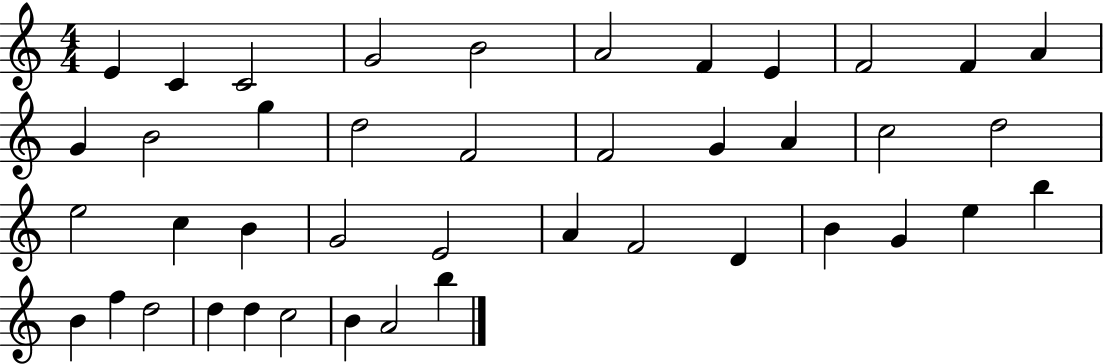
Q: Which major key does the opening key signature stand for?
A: C major